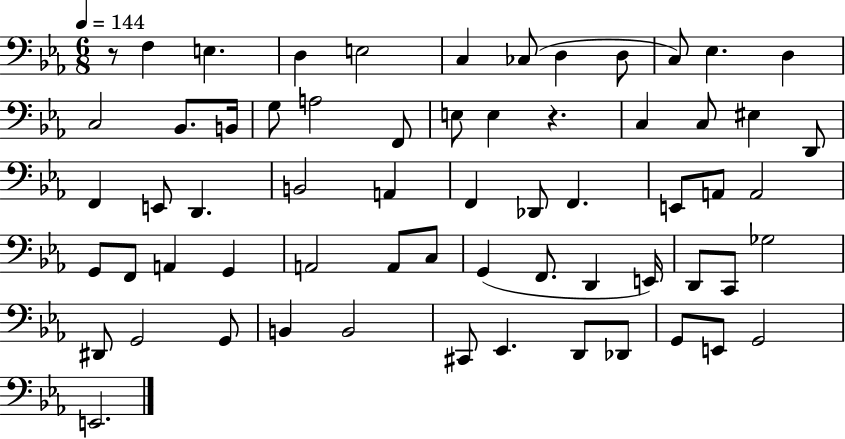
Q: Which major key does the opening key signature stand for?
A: Eb major